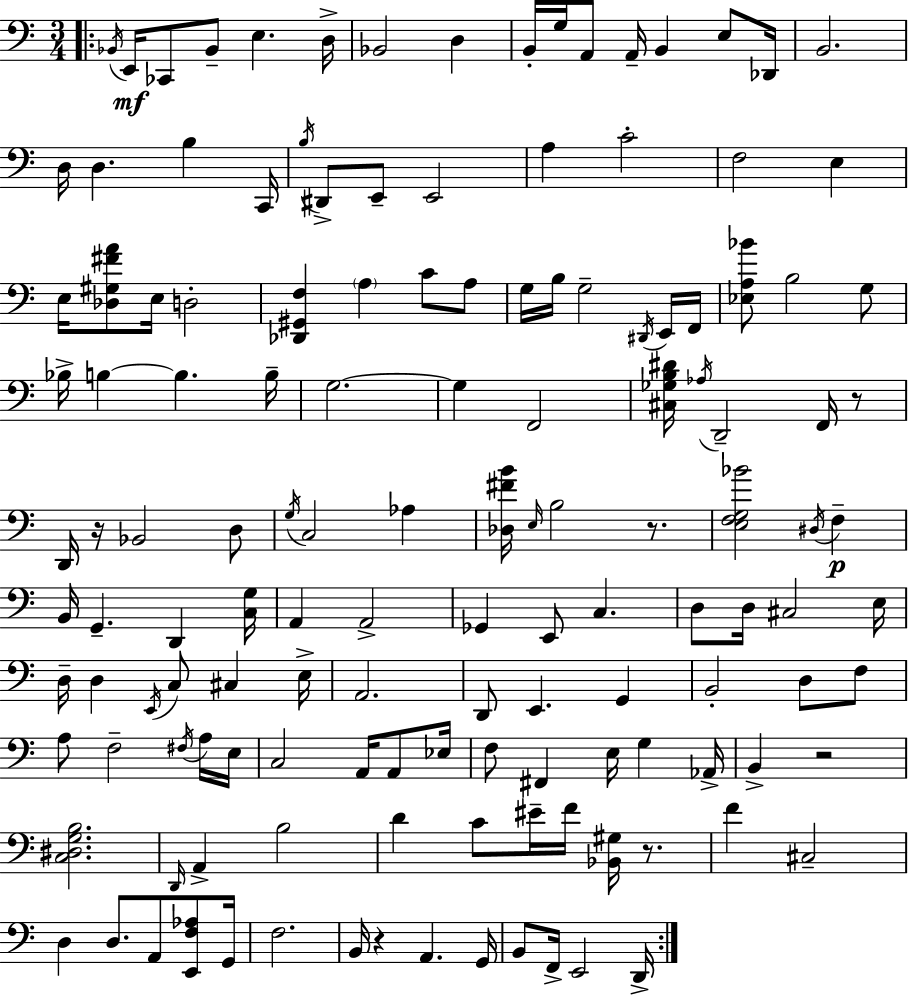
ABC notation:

X:1
T:
M:3/4
L:1/8
K:Am clef=bass
|: {/_B,,/2} !mf!E,,/2 _C,, !tenuto!_B,, E,3 !accent!D,/2 | _B,,4 D,2 | .B,,/2 G,/2 A,, !tenuto!A,,/2 B,,2 E, _D,,/2 | B,,6 |
D,/2 D,3 B,2 C,,/2 | {/B,/2} !accent!^D,, !tenuto!E,, E,,4 | A,2 .C4 | F,4 E,2 |
E,/2 [_D,^G,^FA] E,/2 .=D,4 | [_D,,^G,,F,]2 A,2 C A, | G,/2 B,/2 !tenuto!G,4 {/^D,,/2} E,,/2 F,,/2 | [_E,A,_B] =B,4 G, |
!accent!_B,/2 =B,2- =B,3 !tenuto!=B,/2 | G,6- | G,2 F,,4 | [^C,_G,B,^D]/2 {/_A,/2} !tenuto!=D,,4 F,,/2 z |
D,,/2 z/2 _B,,4 D, | {/G,/2} C,4 _A,2 | [_D,^FB]/2 {E,/2} B,4 z3/2 | [E,F,G,_B]4 {/^D,/2} !p!!tenuto!F,2 |
B,,/2 !tenuto!G,,3 D,,2 [C,G,]/2 | A,,2 !accent!A,,4 | _G,,2 E,, C,3 | D, D,/2 ^C,4 E,/2 |
!tenuto!D,/2 D,2 {/E,,/2} C, ^C,2 !accent!E,/2 | A,,6 | D,, E,,3 G,,2 | .B,,4 D, F, |
A, !tenuto!F,4 {/^F,/2} A,/2 E,/2 | C,4 A,,/2 A,, _E,/2 | F, ^F,,2 E,/2 G,2 !accent!_A,,/2 | !accent!B,,2 z4 |
[C,^D,G,B,]6 | {D,,/2} !accent!A,,2 B,4 | D2 C !tenuto!^E/2 F/2 [_B,,^G,]/2 z3/2 | F2 !tenuto!^C,4 |
D,2 D,3/2 A,, [E,,F,_A,] G,,/2 | F,6 | B,,/2 z2 A,,3 G,,/2 | B,, !accent!F,,/2 E,,4 !accent!D,,/2 :|